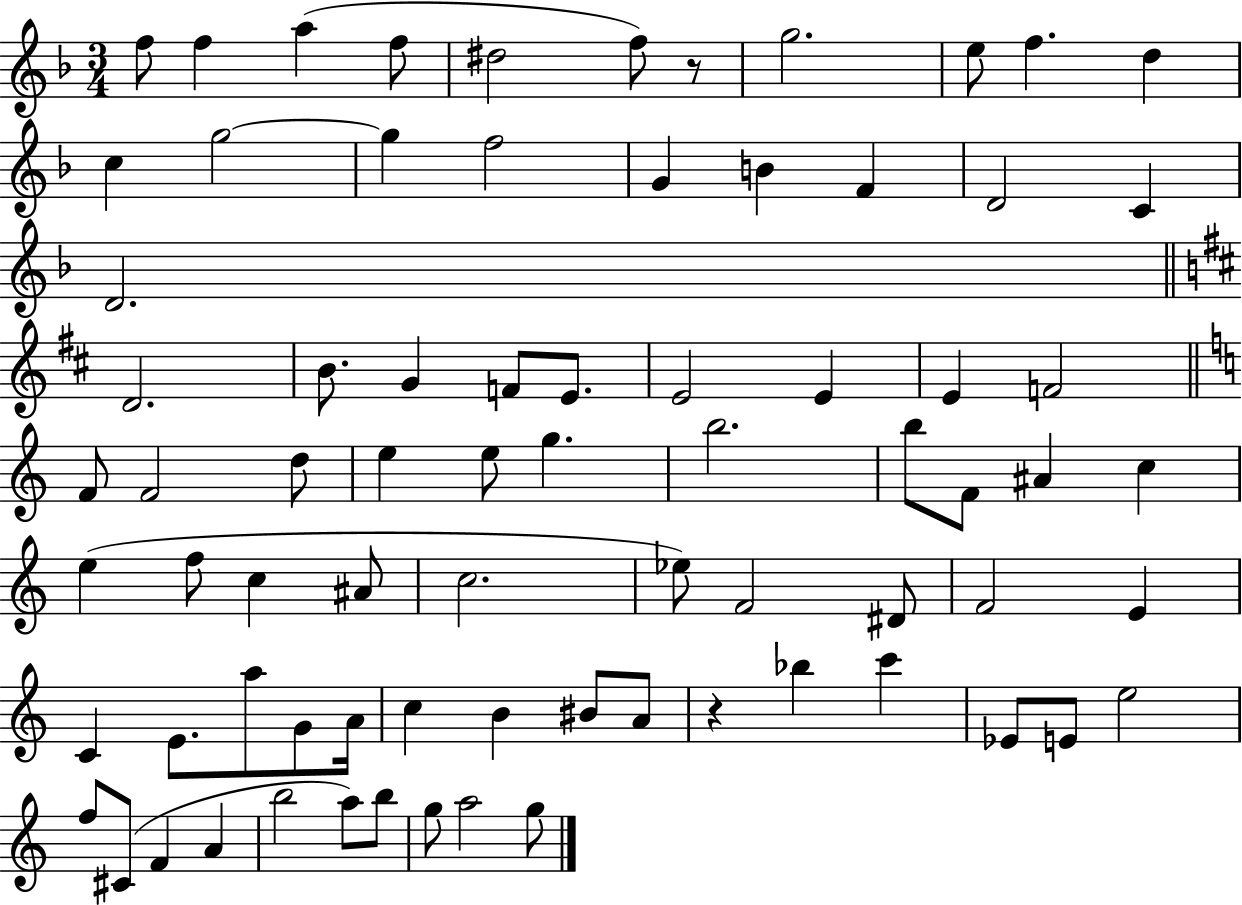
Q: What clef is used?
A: treble